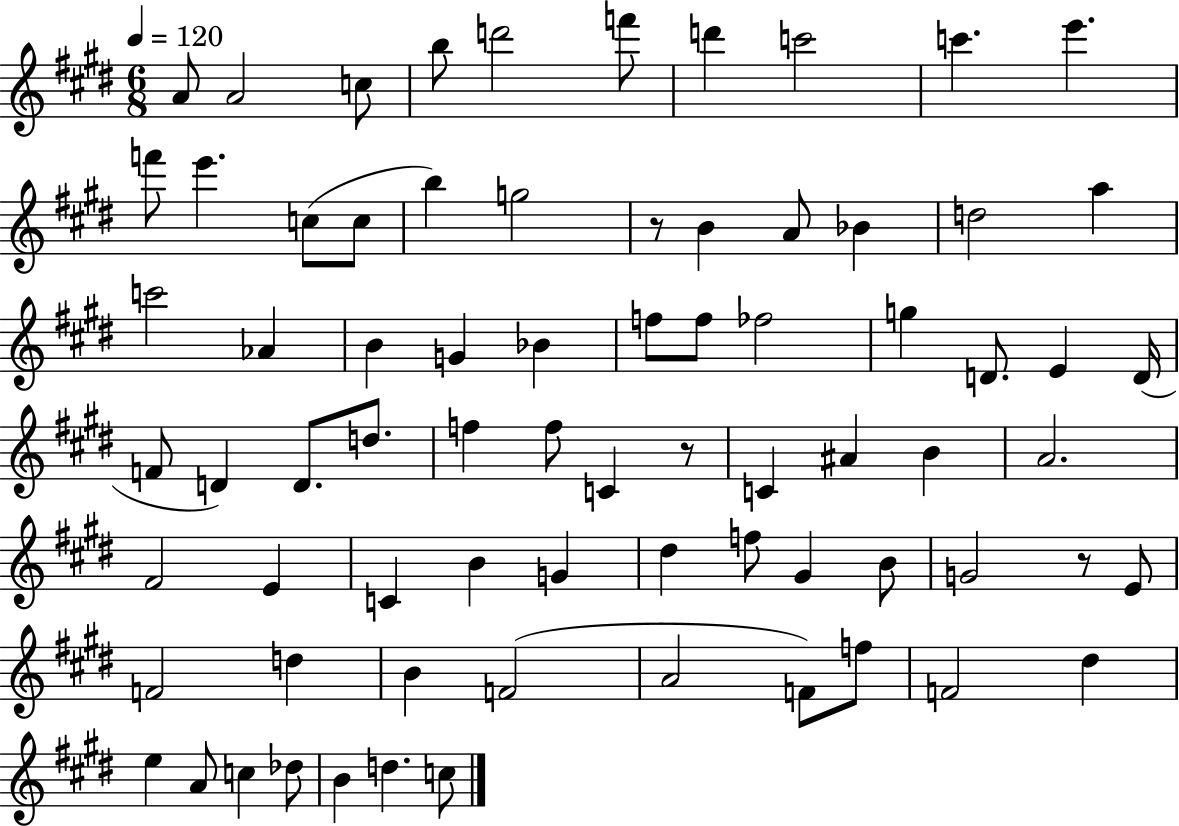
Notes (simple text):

A4/e A4/h C5/e B5/e D6/h F6/e D6/q C6/h C6/q. E6/q. F6/e E6/q. C5/e C5/e B5/q G5/h R/e B4/q A4/e Bb4/q D5/h A5/q C6/h Ab4/q B4/q G4/q Bb4/q F5/e F5/e Fb5/h G5/q D4/e. E4/q D4/s F4/e D4/q D4/e. D5/e. F5/q F5/e C4/q R/e C4/q A#4/q B4/q A4/h. F#4/h E4/q C4/q B4/q G4/q D#5/q F5/e G#4/q B4/e G4/h R/e E4/e F4/h D5/q B4/q F4/h A4/h F4/e F5/e F4/h D#5/q E5/q A4/e C5/q Db5/e B4/q D5/q. C5/e